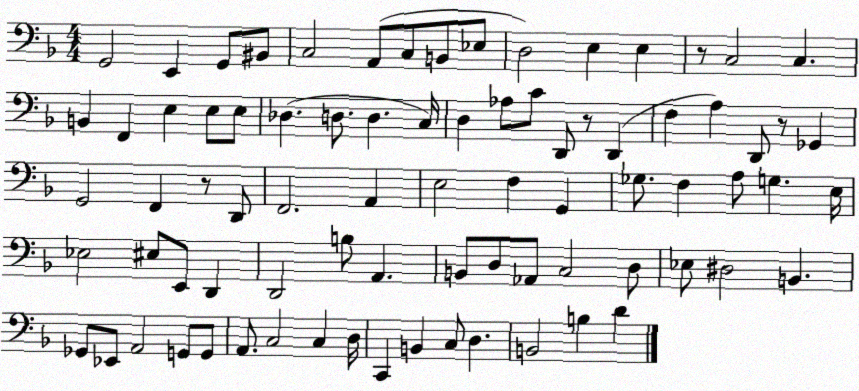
X:1
T:
M:4/4
L:1/8
K:F clef=bass
G,,4 E,,2 G,, ^B,, | C,4 (A,, C, =B,, _E, | D,4) E,2 E,2 | z C,4 C,3 |
=B,,2 F,,2 E,2 E, E, | (_D,3 =D,3/2 =D,3 C,/2) | D,2 _A, C D,, z (D,,2 | F,2 A,2) D,, z _G,,2 |
G,,4 F,,2 z D,, | F,,6 A,,2 | E,4 F,2 G,,2 | _G,3/2 F,2 A, =G,3 E,/2 |
_E,4 ^E, =E,, D,,2 | D,,4 =B, A,,3 | =B,, D, _A,, C,4 D, | _E, ^D,4 =B,,3 |
_G,, _E,, A,,4 =G,, =G,, | A,,3/2 C,4 C,2 D,/2 | C,,2 =B,,2 C, D,3 | =B,,4 =B,2 D2 |]